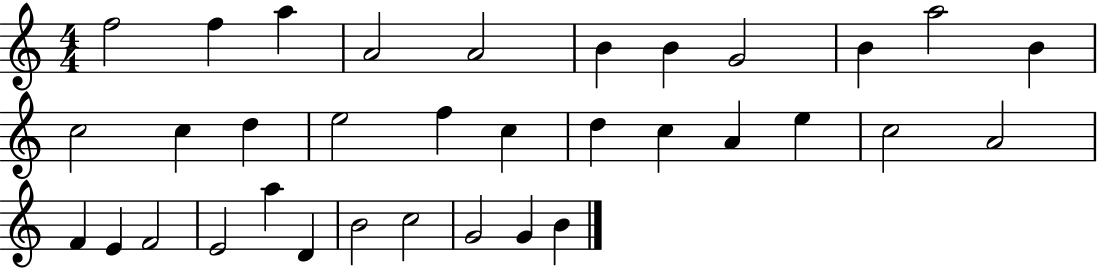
F5/h F5/q A5/q A4/h A4/h B4/q B4/q G4/h B4/q A5/h B4/q C5/h C5/q D5/q E5/h F5/q C5/q D5/q C5/q A4/q E5/q C5/h A4/h F4/q E4/q F4/h E4/h A5/q D4/q B4/h C5/h G4/h G4/q B4/q